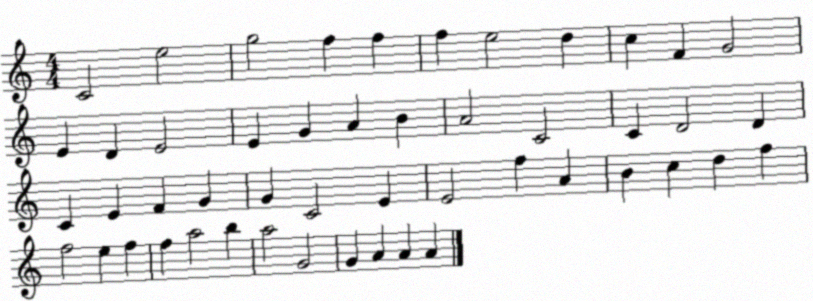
X:1
T:
M:4/4
L:1/8
K:C
C4 e4 | g4 f2 f2 | f2 e4 d2 | c2 F2 G4 |
E2 D2 E4 | E2 G2 A2 B2 | A4 C4 | C2 D4 D2 |
C2 E2 F2 G2 | G2 C4 E2 | E4 f2 A2 | B2 c2 d2 f2 |
f4 e2 f2 | f2 a4 b2 | a4 G4 | G2 A2 A2 A2 |]